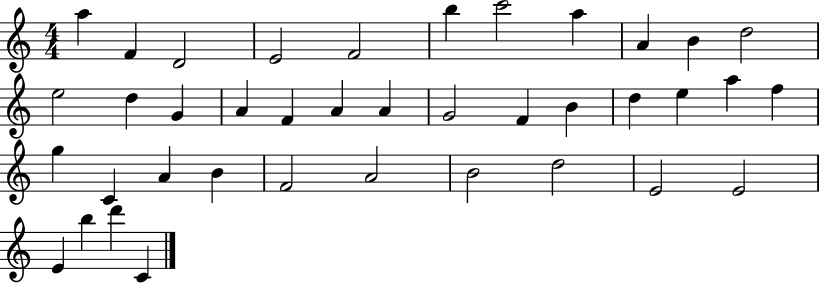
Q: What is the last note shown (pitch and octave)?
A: C4